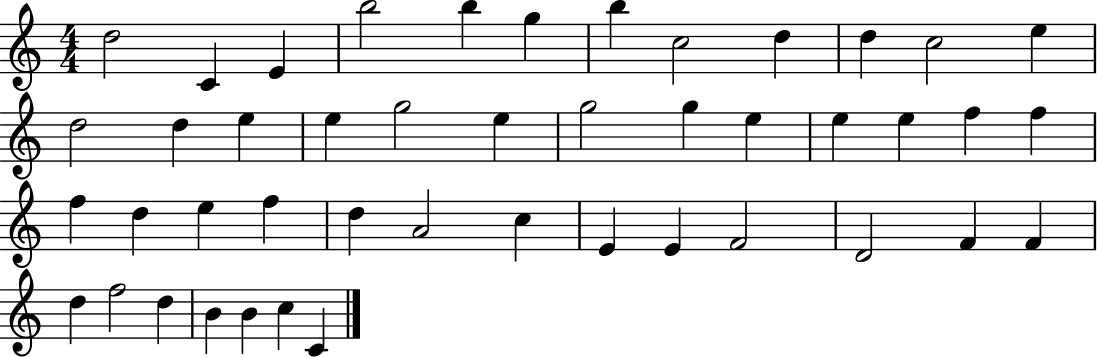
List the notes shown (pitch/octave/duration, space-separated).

D5/h C4/q E4/q B5/h B5/q G5/q B5/q C5/h D5/q D5/q C5/h E5/q D5/h D5/q E5/q E5/q G5/h E5/q G5/h G5/q E5/q E5/q E5/q F5/q F5/q F5/q D5/q E5/q F5/q D5/q A4/h C5/q E4/q E4/q F4/h D4/h F4/q F4/q D5/q F5/h D5/q B4/q B4/q C5/q C4/q